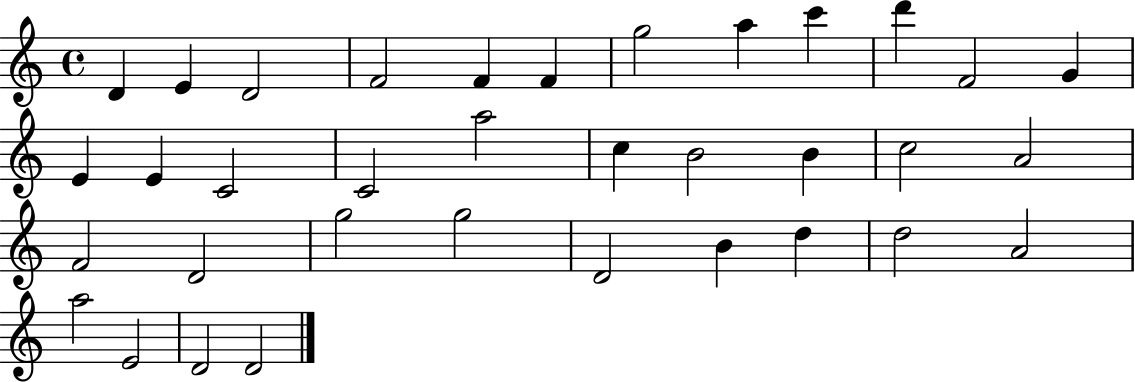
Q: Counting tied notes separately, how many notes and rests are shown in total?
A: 35